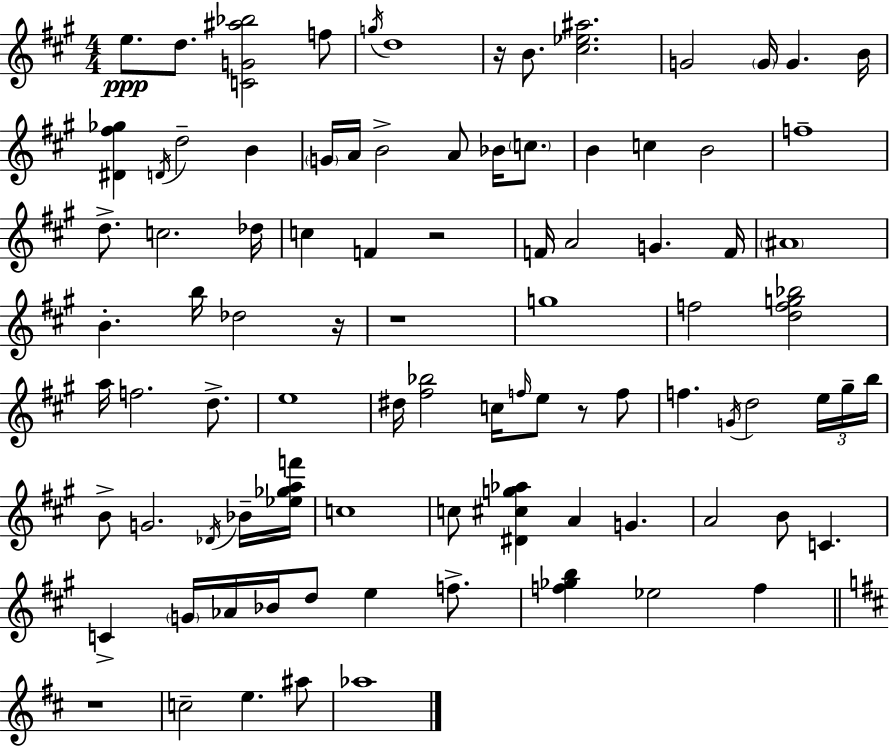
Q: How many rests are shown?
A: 6